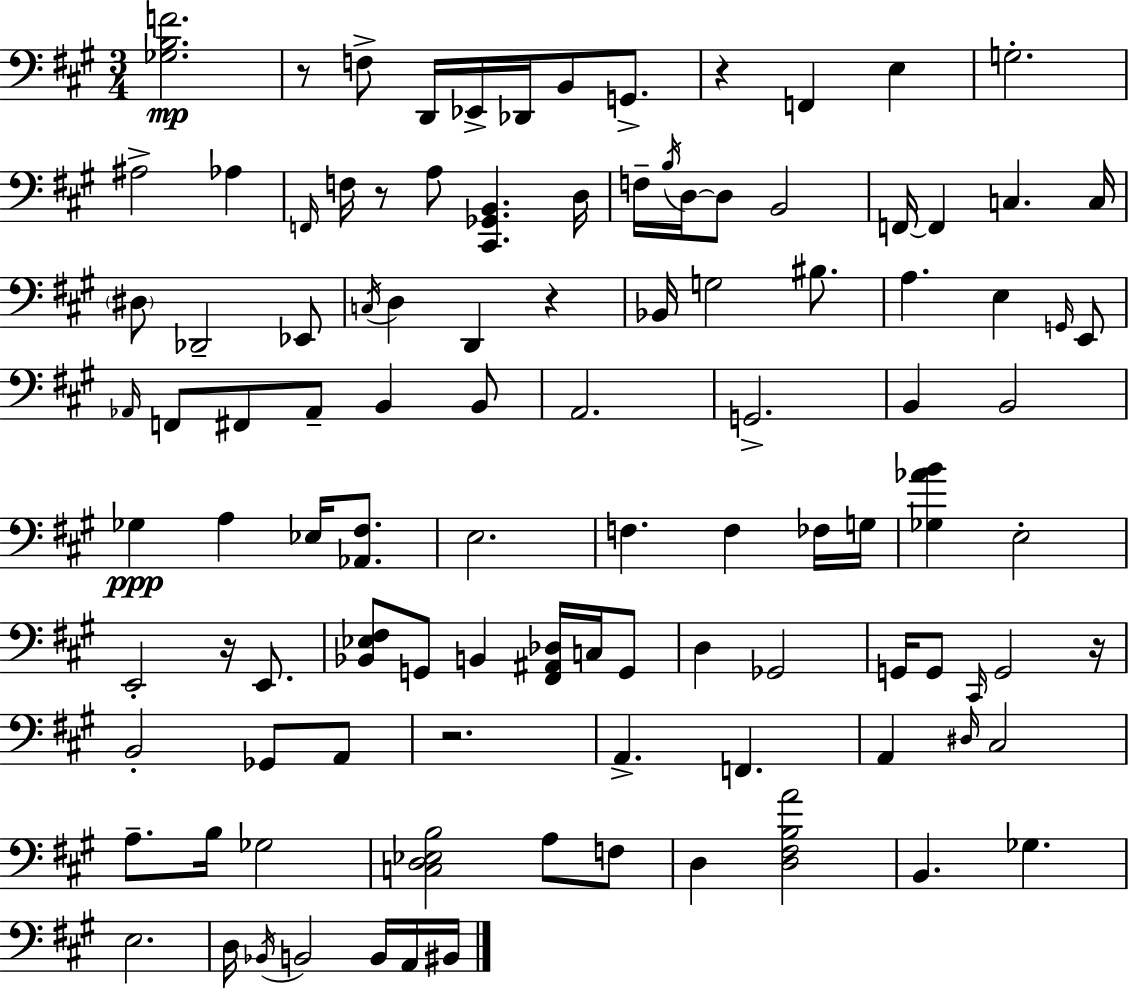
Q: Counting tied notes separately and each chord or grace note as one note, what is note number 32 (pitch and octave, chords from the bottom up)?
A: D2